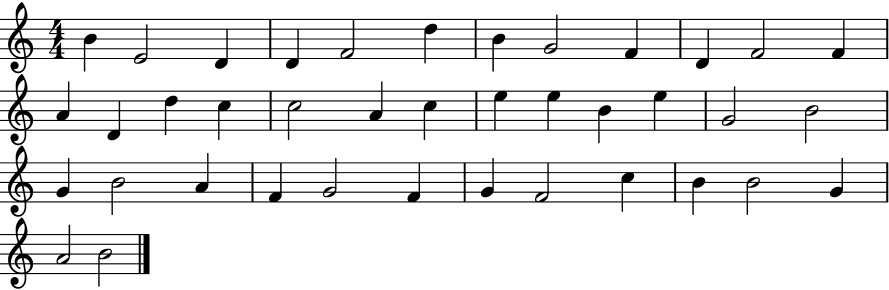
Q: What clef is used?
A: treble